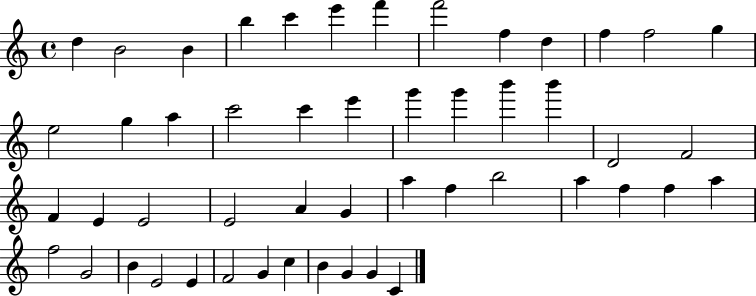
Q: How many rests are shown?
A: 0